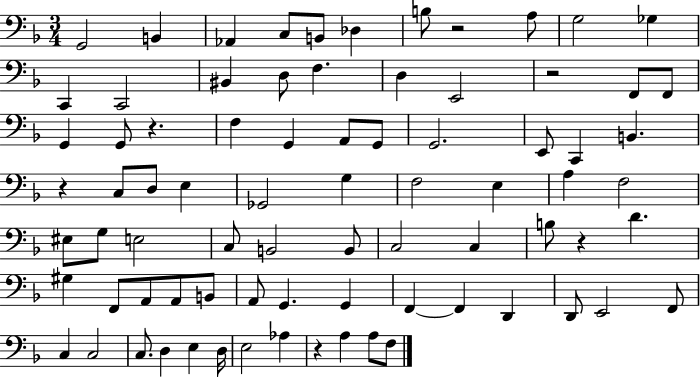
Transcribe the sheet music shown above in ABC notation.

X:1
T:
M:3/4
L:1/8
K:F clef=bass
G,,4 =B,,2 | _A,,2 C, =B,, _D,2 | =B, z4 A, | G,4 _G,2 |
C,,2 C,,4 | ^B,,2 D, F,3 | D,2 E,,4 | z4 F,, F,, |
G,,2 G,, z3 | F,2 G,,2 A,, G,, | G,,6 | E,, C,,2 =B,,3 |
z2 C, D, E,2 | _G,,4 =G,2 | F,4 E,2 | A,2 F,4 |
^E, G, =E,4 | C, =B,,4 =B,, | C,4 C,2 | =B, z2 D3 |
^G,2 F,, A,, A,, =B,, | A,, G,,3 G,,2 | F,,2- F,,2 D,,2 | D,, E,,4 F,, |
C,2 C,4 | C,3/2 D,2 E,2 D,/2 | E,4 _A,2 | z2 A,2 A, F, |]